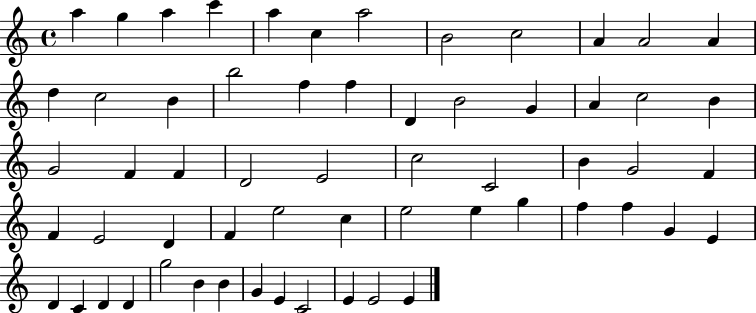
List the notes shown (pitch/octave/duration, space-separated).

A5/q G5/q A5/q C6/q A5/q C5/q A5/h B4/h C5/h A4/q A4/h A4/q D5/q C5/h B4/q B5/h F5/q F5/q D4/q B4/h G4/q A4/q C5/h B4/q G4/h F4/q F4/q D4/h E4/h C5/h C4/h B4/q G4/h F4/q F4/q E4/h D4/q F4/q E5/h C5/q E5/h E5/q G5/q F5/q F5/q G4/q E4/q D4/q C4/q D4/q D4/q G5/h B4/q B4/q G4/q E4/q C4/h E4/q E4/h E4/q